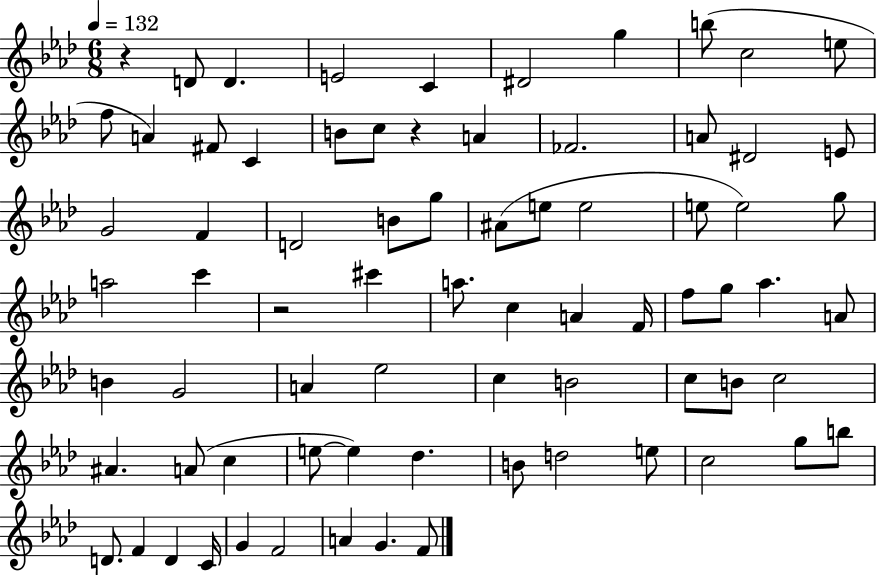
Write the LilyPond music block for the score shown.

{
  \clef treble
  \numericTimeSignature
  \time 6/8
  \key aes \major
  \tempo 4 = 132
  r4 d'8 d'4. | e'2 c'4 | dis'2 g''4 | b''8( c''2 e''8 | \break f''8 a'4) fis'8 c'4 | b'8 c''8 r4 a'4 | fes'2. | a'8 dis'2 e'8 | \break g'2 f'4 | d'2 b'8 g''8 | ais'8( e''8 e''2 | e''8 e''2) g''8 | \break a''2 c'''4 | r2 cis'''4 | a''8. c''4 a'4 f'16 | f''8 g''8 aes''4. a'8 | \break b'4 g'2 | a'4 ees''2 | c''4 b'2 | c''8 b'8 c''2 | \break ais'4. a'8( c''4 | e''8~ e''4) des''4. | b'8 d''2 e''8 | c''2 g''8 b''8 | \break d'8. f'4 d'4 c'16 | g'4 f'2 | a'4 g'4. f'8 | \bar "|."
}